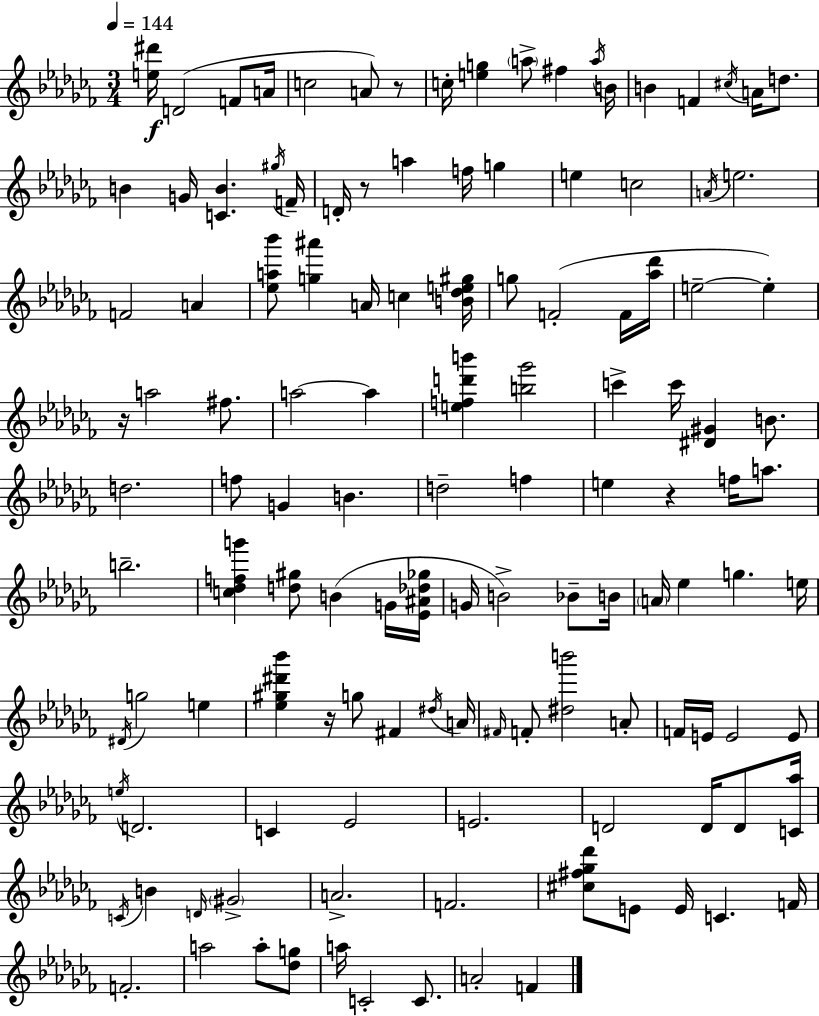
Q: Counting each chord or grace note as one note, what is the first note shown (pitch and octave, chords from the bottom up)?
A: [E5,D#6]